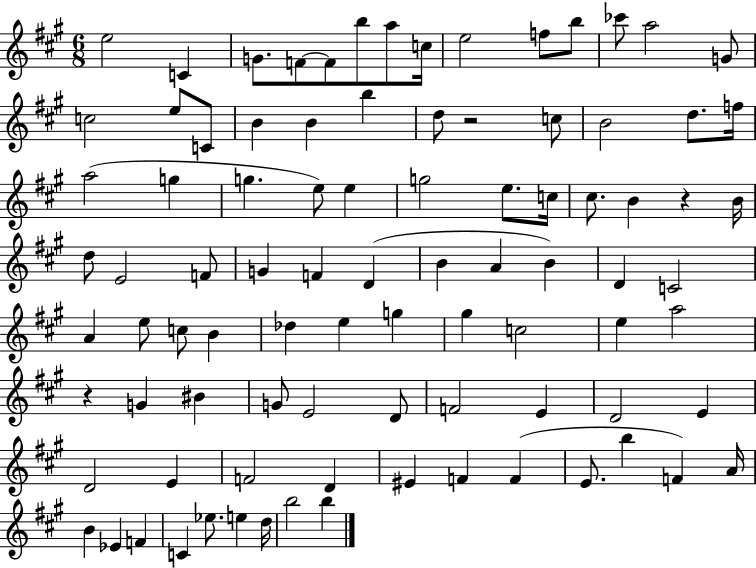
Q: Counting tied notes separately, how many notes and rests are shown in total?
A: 90